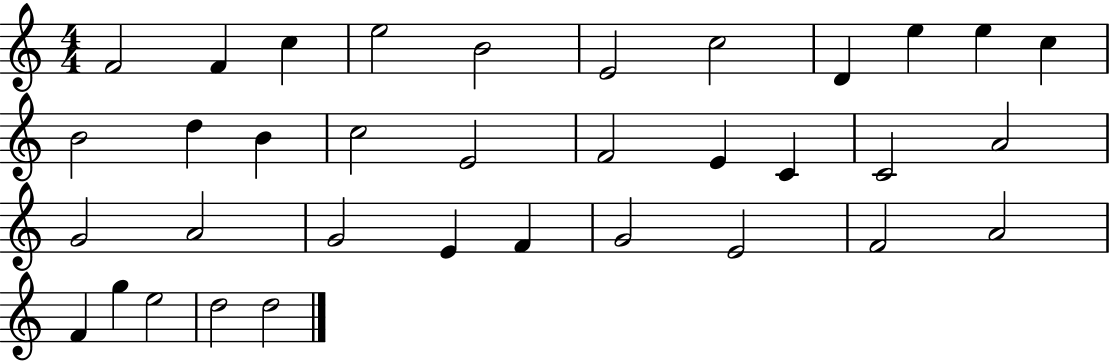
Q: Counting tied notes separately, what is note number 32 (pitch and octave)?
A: G5